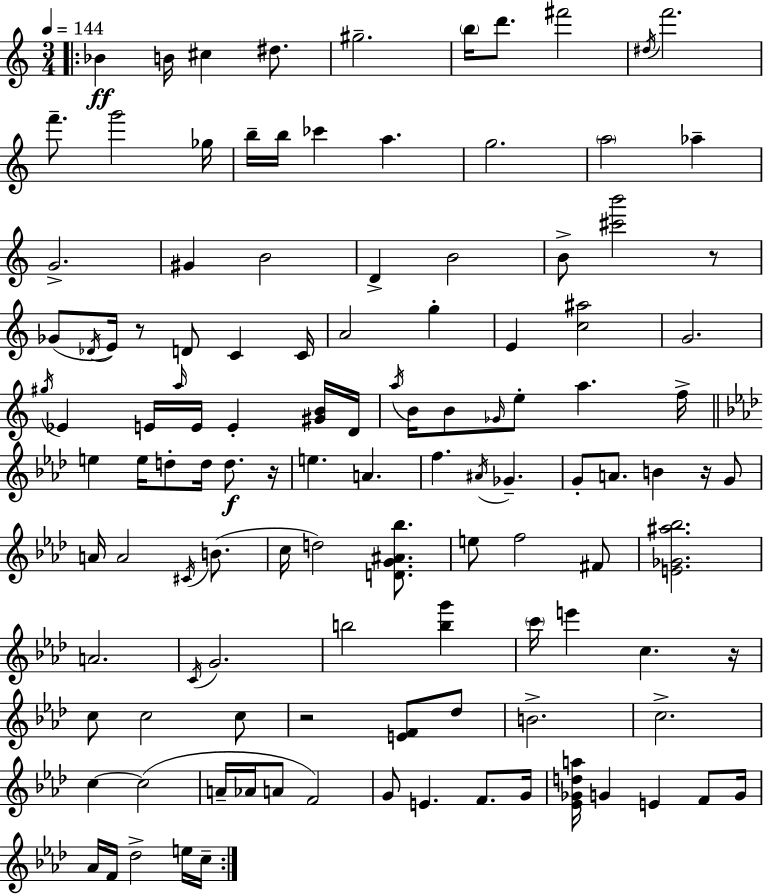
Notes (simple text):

Bb4/q B4/s C#5/q D#5/e. G#5/h. B5/s D6/e. F#6/h {D#5/s} F6/h. F6/e. G6/h Gb5/s B5/s B5/s Cb6/q A5/q. G5/h. A5/h Ab5/q G4/h. G#4/q B4/h D4/q B4/h B4/e [C#6,B6]/h R/e Gb4/e {Db4/s} E4/s R/e D4/e C4/q C4/s A4/h G5/q E4/q [C5,A#5]/h G4/h. {G#5/s} Eb4/q E4/s {A5/s} E4/s E4/q [G#4,B4]/s D4/s {A5/s} B4/s B4/e {Gb4/s} E5/e A5/q. F5/s E5/q E5/s D5/e D5/s D5/e. R/s E5/q. A4/q. F5/q. {A#4/s} Gb4/q. G4/e A4/e. B4/q R/s G4/e A4/s A4/h {C#4/s} B4/e. C5/s D5/h [D4,G4,A#4,Bb5]/e. E5/e F5/h F#4/e [E4,Gb4,A#5,Bb5]/h. A4/h. {C4/s} G4/h. B5/h [B5,G6]/q C6/s E6/q C5/q. R/s C5/e C5/h C5/e R/h [E4,F4]/e Db5/e B4/h. C5/h. C5/q C5/h A4/s Ab4/s A4/e F4/h G4/e E4/q. F4/e. G4/s [Eb4,Gb4,D5,A5]/s G4/q E4/q F4/e G4/s Ab4/s F4/s Db5/h E5/s C5/s